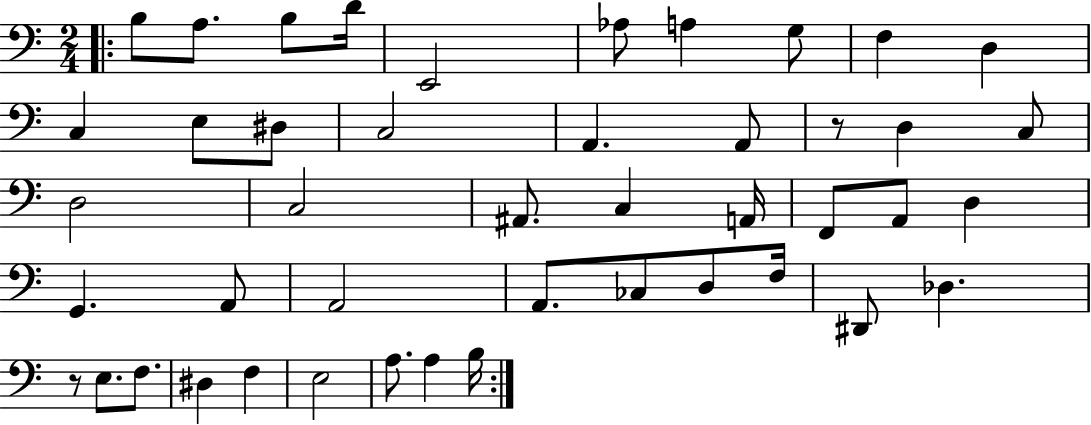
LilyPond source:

{
  \clef bass
  \numericTimeSignature
  \time 2/4
  \key c \major
  \repeat volta 2 { \bar ".|:" b8 a8. b8 d'16 | e,2 | aes8 a4 g8 | f4 d4 | \break c4 e8 dis8 | c2 | a,4. a,8 | r8 d4 c8 | \break d2 | c2 | ais,8. c4 a,16 | f,8 a,8 d4 | \break g,4. a,8 | a,2 | a,8. ces8 d8 f16 | dis,8 des4. | \break r8 e8. f8. | dis4 f4 | e2 | a8. a4 b16 | \break }
}